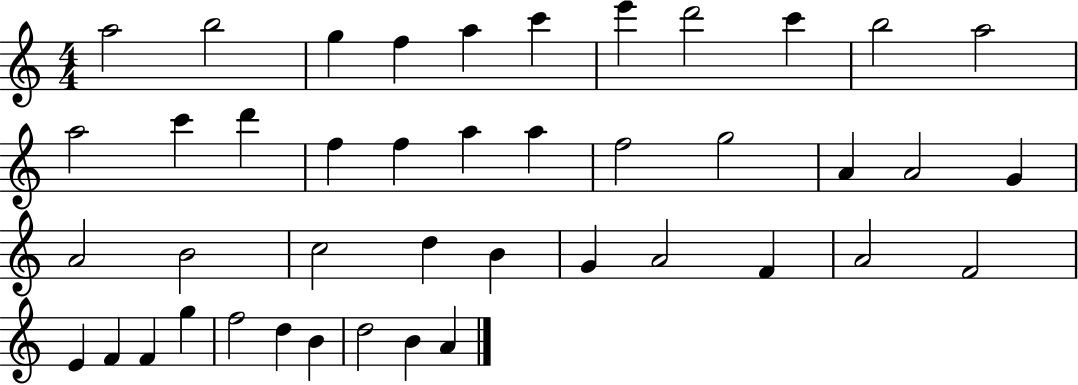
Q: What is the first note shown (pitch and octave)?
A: A5